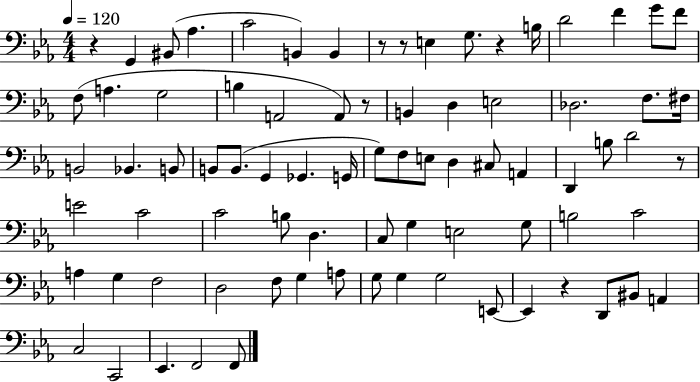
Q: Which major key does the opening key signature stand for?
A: Eb major